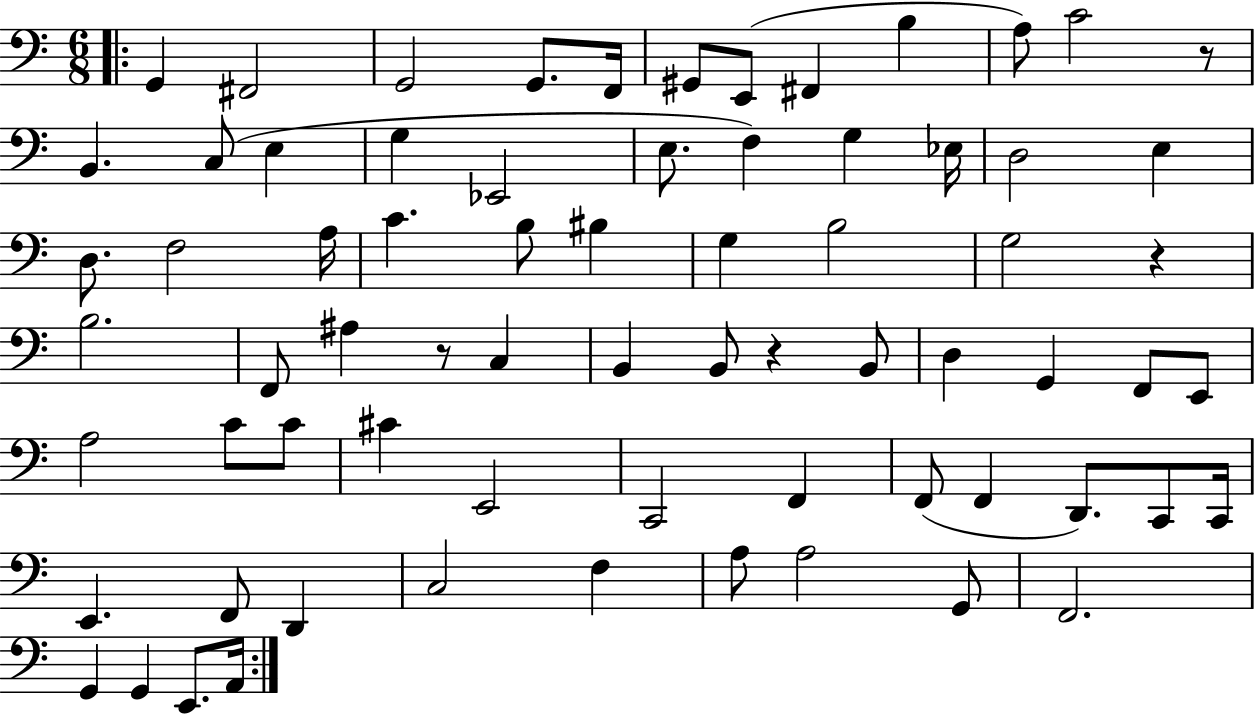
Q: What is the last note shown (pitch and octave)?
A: A2